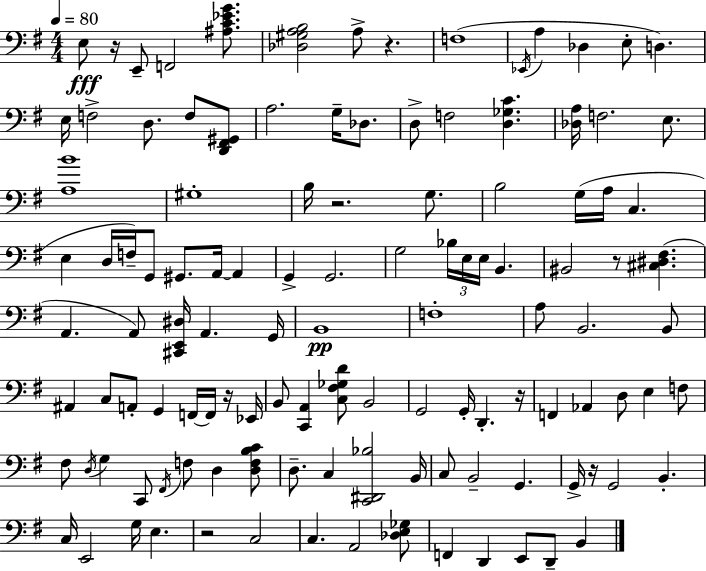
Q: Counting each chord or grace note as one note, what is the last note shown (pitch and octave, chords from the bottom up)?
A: B2